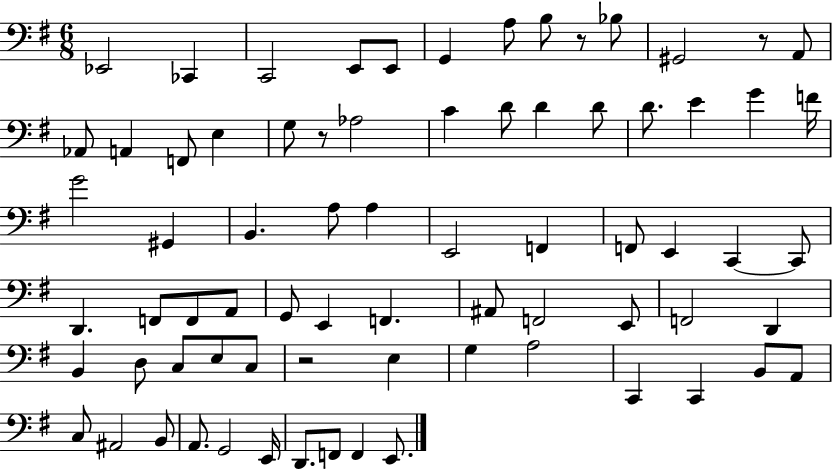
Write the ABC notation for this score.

X:1
T:
M:6/8
L:1/8
K:G clef=bass
_E,,4 _C,,2 | C,,4 E,, E,, | G,,2 A, B, z _B, | ^G,,4 z A,, |
_A,, =A,,2 =F,, E,2 | G, z _A,4 | C2 D D2 D | D3/2 E2 G2 =F/2 |
G4 ^G,,2 | B,,3 A, A,2 | E,,4 =F,,2 | =F,, E,,2 C,,2- C,, |
D,,3 =F,, =F,, A,, | G,, E,,2 =F,,3 | ^A,, =F,,4 E,, | =F,,4 D,,2 |
B,,2 D, C, E, C, | z4 E,2 | G,2 A,4 | C,,2 C,,2 B,, A,, |
C, ^A,,4 B,, | A,,3/2 G,,4 E,,/2 | D,,3/2 =F,, =F,,2 E,,3/2 |]